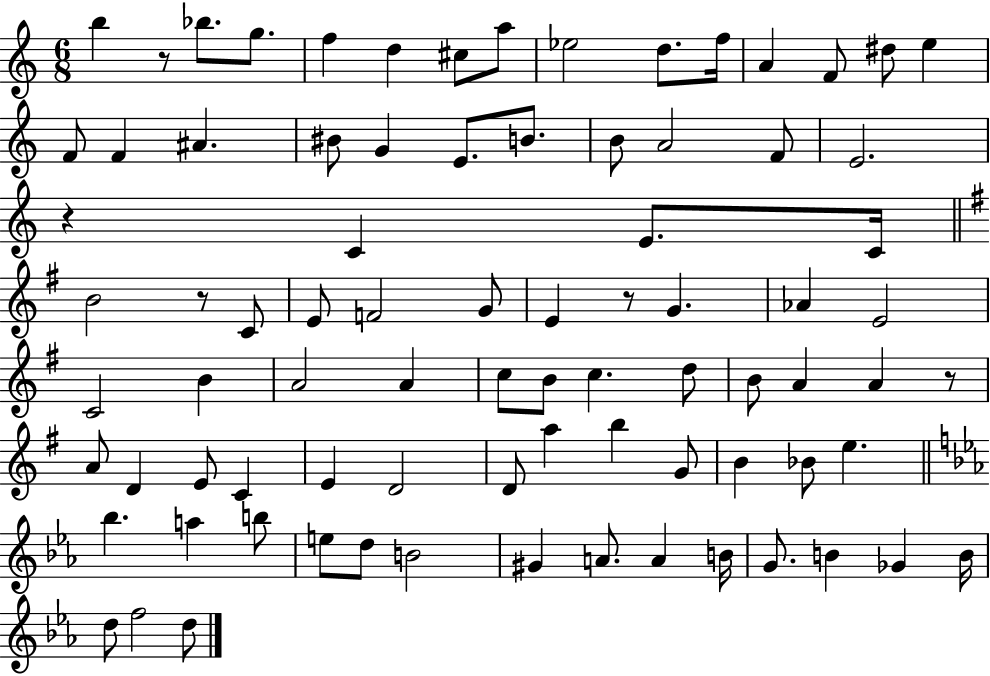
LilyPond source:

{
  \clef treble
  \numericTimeSignature
  \time 6/8
  \key c \major
  b''4 r8 bes''8. g''8. | f''4 d''4 cis''8 a''8 | ees''2 d''8. f''16 | a'4 f'8 dis''8 e''4 | \break f'8 f'4 ais'4. | bis'8 g'4 e'8. b'8. | b'8 a'2 f'8 | e'2. | \break r4 c'4 e'8. c'16 | \bar "||" \break \key e \minor b'2 r8 c'8 | e'8 f'2 g'8 | e'4 r8 g'4. | aes'4 e'2 | \break c'2 b'4 | a'2 a'4 | c''8 b'8 c''4. d''8 | b'8 a'4 a'4 r8 | \break a'8 d'4 e'8 c'4 | e'4 d'2 | d'8 a''4 b''4 g'8 | b'4 bes'8 e''4. | \break \bar "||" \break \key c \minor bes''4. a''4 b''8 | e''8 d''8 b'2 | gis'4 a'8. a'4 b'16 | g'8. b'4 ges'4 b'16 | \break d''8 f''2 d''8 | \bar "|."
}